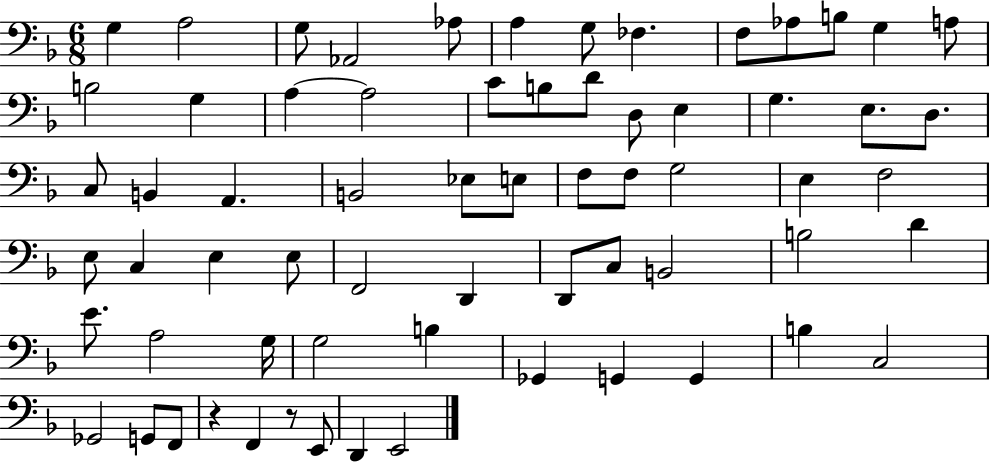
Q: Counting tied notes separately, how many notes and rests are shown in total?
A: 66